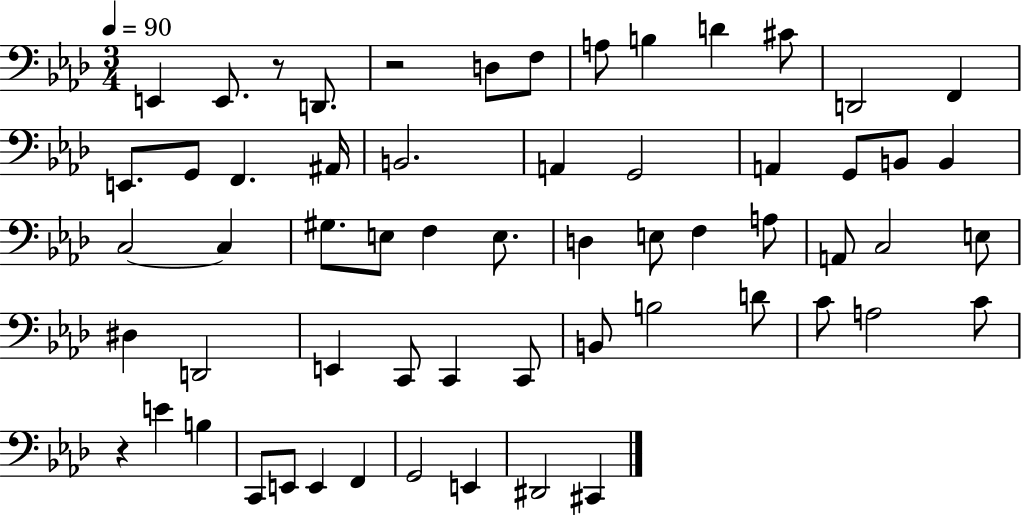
E2/q E2/e. R/e D2/e. R/h D3/e F3/e A3/e B3/q D4/q C#4/e D2/h F2/q E2/e. G2/e F2/q. A#2/s B2/h. A2/q G2/h A2/q G2/e B2/e B2/q C3/h C3/q G#3/e. E3/e F3/q E3/e. D3/q E3/e F3/q A3/e A2/e C3/h E3/e D#3/q D2/h E2/q C2/e C2/q C2/e B2/e B3/h D4/e C4/e A3/h C4/e R/q E4/q B3/q C2/e E2/e E2/q F2/q G2/h E2/q D#2/h C#2/q